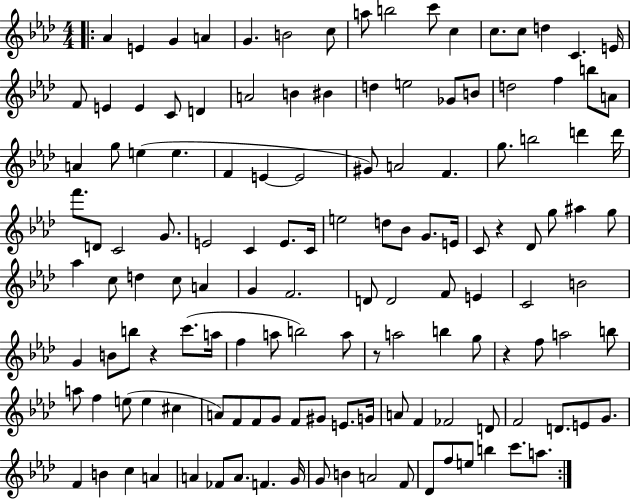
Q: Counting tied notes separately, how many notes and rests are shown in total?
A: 136